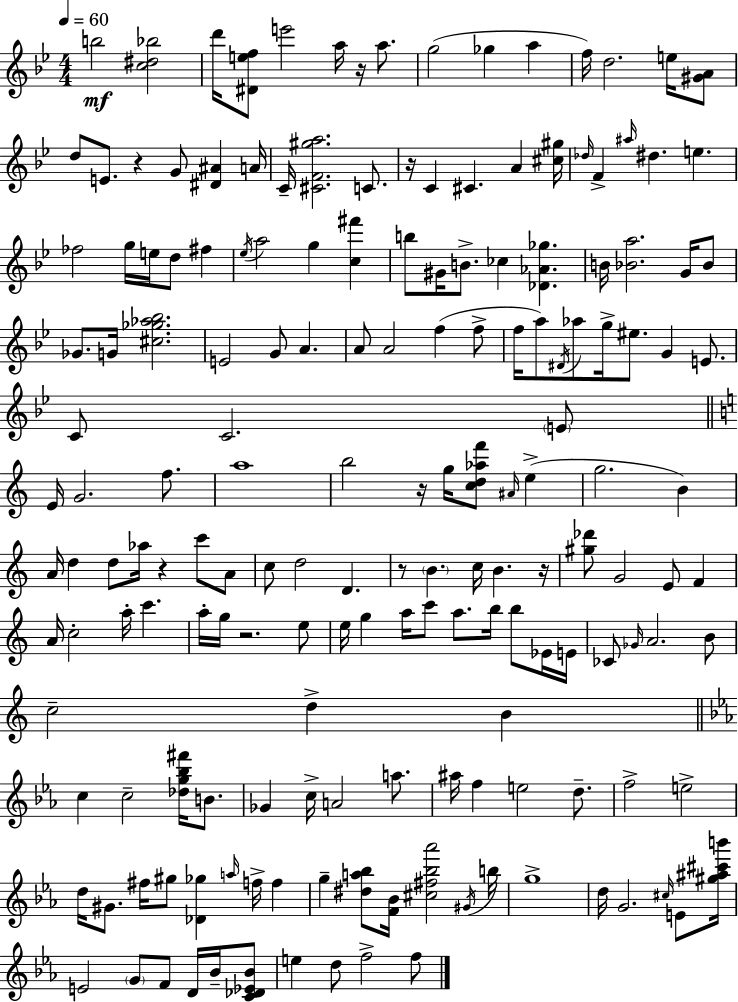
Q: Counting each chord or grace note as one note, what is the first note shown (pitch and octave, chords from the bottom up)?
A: B5